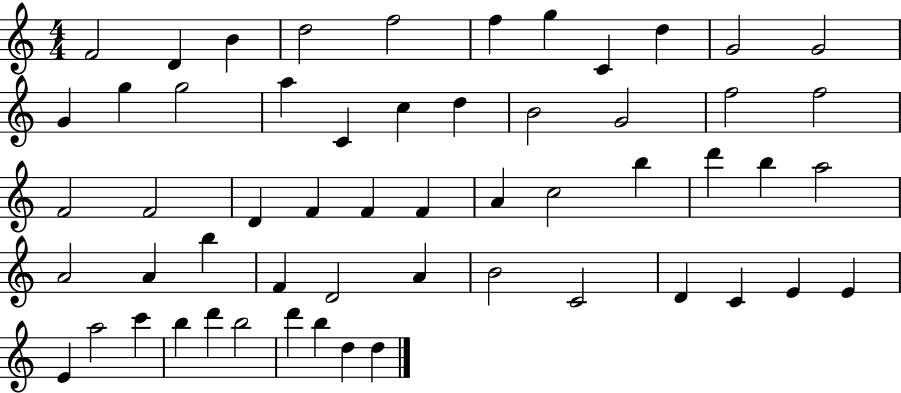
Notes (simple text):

F4/h D4/q B4/q D5/h F5/h F5/q G5/q C4/q D5/q G4/h G4/h G4/q G5/q G5/h A5/q C4/q C5/q D5/q B4/h G4/h F5/h F5/h F4/h F4/h D4/q F4/q F4/q F4/q A4/q C5/h B5/q D6/q B5/q A5/h A4/h A4/q B5/q F4/q D4/h A4/q B4/h C4/h D4/q C4/q E4/q E4/q E4/q A5/h C6/q B5/q D6/q B5/h D6/q B5/q D5/q D5/q